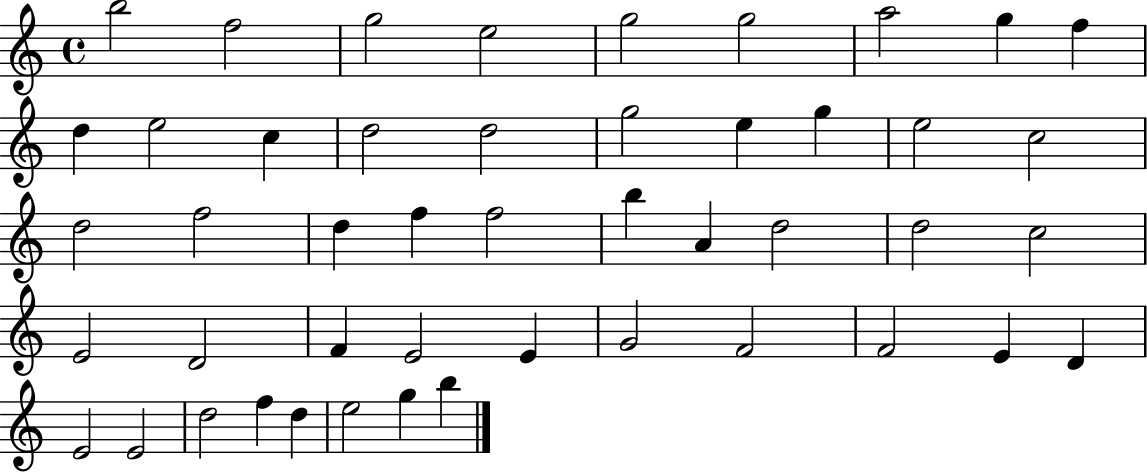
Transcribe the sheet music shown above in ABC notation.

X:1
T:
M:C
L:1/8
K:C
b4 f4 | g4 e4 | g4 g4 | a4 g2 f2 |
d2 e4 c2 | d4 d4 | g4 e2 g2 | e4 c4 |
d4 f4 | d2 f2 f4 | b2 A2 d4 | d4 c4 |
E4 D4 | F2 E4 E2 | G4 F4 | F4 E2 D2 |
E4 E4 | d4 f2 d2 | e4 g2 b2 |]